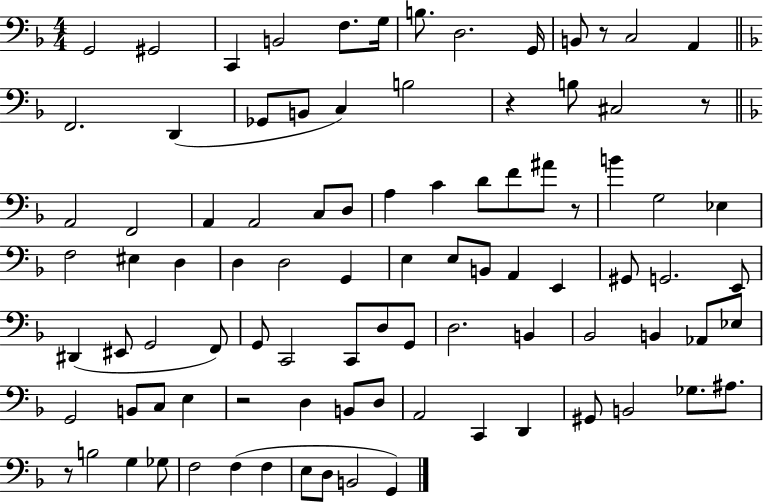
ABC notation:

X:1
T:
M:4/4
L:1/8
K:F clef=bass
G,,4 ^G,,4 | C,,2 =B,,4 F,3/2 G,/2 | =B,3/2 D,6 G,,/2 | =B,, z C,4 A,,2 ||
K:Dm clef=bass
F,,6 (D,,2 | _G,, =B,, C,2) =B,4 | z2 =B, ^C,4 z ||
K:Dm clef=bass
A,,4 F,,4 | A,,2 A,,4 C, D, | A,2 C2 D F ^A z | =B2 G,4 _E,2 |
F,4 ^E,2 D,2 | D,2 D,4 G,,2 | E,2 E, =B,, A,,2 E,,2 | ^G,, =G,,6 E,, |
(^D,,2 ^E,, G,,4 F,,) | G,, C,,4 C,, D, G,, | D,6 =B,,2 | B,,4 =B,,2 _A,, _E, |
G,,4 =B,, C, E,2 | z4 D,2 =B,, D, | A,,4 C,,2 D,,2 | ^G,, =B,,4 _G,3/2 ^A,3/2 |
z =B,4 G,2 _G, | F,4 (F,2 F,2 | E, D, =B,,4 G,,2) |]